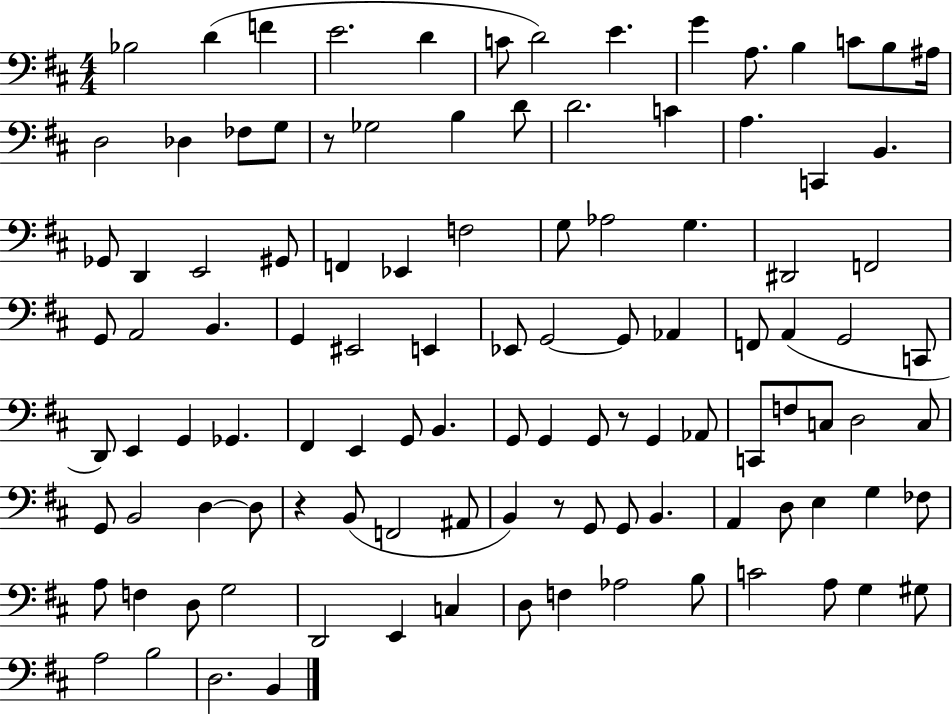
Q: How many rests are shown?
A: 4